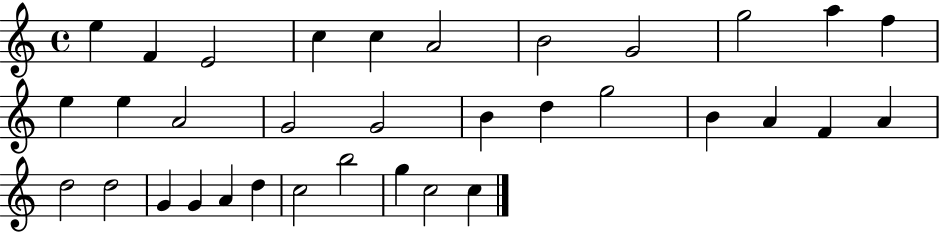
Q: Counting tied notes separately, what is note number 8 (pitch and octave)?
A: G4